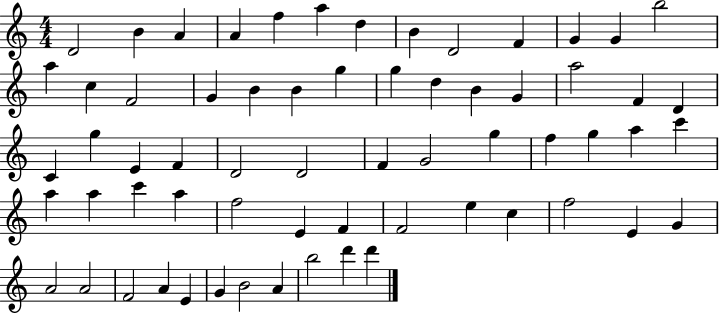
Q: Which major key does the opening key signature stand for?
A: C major